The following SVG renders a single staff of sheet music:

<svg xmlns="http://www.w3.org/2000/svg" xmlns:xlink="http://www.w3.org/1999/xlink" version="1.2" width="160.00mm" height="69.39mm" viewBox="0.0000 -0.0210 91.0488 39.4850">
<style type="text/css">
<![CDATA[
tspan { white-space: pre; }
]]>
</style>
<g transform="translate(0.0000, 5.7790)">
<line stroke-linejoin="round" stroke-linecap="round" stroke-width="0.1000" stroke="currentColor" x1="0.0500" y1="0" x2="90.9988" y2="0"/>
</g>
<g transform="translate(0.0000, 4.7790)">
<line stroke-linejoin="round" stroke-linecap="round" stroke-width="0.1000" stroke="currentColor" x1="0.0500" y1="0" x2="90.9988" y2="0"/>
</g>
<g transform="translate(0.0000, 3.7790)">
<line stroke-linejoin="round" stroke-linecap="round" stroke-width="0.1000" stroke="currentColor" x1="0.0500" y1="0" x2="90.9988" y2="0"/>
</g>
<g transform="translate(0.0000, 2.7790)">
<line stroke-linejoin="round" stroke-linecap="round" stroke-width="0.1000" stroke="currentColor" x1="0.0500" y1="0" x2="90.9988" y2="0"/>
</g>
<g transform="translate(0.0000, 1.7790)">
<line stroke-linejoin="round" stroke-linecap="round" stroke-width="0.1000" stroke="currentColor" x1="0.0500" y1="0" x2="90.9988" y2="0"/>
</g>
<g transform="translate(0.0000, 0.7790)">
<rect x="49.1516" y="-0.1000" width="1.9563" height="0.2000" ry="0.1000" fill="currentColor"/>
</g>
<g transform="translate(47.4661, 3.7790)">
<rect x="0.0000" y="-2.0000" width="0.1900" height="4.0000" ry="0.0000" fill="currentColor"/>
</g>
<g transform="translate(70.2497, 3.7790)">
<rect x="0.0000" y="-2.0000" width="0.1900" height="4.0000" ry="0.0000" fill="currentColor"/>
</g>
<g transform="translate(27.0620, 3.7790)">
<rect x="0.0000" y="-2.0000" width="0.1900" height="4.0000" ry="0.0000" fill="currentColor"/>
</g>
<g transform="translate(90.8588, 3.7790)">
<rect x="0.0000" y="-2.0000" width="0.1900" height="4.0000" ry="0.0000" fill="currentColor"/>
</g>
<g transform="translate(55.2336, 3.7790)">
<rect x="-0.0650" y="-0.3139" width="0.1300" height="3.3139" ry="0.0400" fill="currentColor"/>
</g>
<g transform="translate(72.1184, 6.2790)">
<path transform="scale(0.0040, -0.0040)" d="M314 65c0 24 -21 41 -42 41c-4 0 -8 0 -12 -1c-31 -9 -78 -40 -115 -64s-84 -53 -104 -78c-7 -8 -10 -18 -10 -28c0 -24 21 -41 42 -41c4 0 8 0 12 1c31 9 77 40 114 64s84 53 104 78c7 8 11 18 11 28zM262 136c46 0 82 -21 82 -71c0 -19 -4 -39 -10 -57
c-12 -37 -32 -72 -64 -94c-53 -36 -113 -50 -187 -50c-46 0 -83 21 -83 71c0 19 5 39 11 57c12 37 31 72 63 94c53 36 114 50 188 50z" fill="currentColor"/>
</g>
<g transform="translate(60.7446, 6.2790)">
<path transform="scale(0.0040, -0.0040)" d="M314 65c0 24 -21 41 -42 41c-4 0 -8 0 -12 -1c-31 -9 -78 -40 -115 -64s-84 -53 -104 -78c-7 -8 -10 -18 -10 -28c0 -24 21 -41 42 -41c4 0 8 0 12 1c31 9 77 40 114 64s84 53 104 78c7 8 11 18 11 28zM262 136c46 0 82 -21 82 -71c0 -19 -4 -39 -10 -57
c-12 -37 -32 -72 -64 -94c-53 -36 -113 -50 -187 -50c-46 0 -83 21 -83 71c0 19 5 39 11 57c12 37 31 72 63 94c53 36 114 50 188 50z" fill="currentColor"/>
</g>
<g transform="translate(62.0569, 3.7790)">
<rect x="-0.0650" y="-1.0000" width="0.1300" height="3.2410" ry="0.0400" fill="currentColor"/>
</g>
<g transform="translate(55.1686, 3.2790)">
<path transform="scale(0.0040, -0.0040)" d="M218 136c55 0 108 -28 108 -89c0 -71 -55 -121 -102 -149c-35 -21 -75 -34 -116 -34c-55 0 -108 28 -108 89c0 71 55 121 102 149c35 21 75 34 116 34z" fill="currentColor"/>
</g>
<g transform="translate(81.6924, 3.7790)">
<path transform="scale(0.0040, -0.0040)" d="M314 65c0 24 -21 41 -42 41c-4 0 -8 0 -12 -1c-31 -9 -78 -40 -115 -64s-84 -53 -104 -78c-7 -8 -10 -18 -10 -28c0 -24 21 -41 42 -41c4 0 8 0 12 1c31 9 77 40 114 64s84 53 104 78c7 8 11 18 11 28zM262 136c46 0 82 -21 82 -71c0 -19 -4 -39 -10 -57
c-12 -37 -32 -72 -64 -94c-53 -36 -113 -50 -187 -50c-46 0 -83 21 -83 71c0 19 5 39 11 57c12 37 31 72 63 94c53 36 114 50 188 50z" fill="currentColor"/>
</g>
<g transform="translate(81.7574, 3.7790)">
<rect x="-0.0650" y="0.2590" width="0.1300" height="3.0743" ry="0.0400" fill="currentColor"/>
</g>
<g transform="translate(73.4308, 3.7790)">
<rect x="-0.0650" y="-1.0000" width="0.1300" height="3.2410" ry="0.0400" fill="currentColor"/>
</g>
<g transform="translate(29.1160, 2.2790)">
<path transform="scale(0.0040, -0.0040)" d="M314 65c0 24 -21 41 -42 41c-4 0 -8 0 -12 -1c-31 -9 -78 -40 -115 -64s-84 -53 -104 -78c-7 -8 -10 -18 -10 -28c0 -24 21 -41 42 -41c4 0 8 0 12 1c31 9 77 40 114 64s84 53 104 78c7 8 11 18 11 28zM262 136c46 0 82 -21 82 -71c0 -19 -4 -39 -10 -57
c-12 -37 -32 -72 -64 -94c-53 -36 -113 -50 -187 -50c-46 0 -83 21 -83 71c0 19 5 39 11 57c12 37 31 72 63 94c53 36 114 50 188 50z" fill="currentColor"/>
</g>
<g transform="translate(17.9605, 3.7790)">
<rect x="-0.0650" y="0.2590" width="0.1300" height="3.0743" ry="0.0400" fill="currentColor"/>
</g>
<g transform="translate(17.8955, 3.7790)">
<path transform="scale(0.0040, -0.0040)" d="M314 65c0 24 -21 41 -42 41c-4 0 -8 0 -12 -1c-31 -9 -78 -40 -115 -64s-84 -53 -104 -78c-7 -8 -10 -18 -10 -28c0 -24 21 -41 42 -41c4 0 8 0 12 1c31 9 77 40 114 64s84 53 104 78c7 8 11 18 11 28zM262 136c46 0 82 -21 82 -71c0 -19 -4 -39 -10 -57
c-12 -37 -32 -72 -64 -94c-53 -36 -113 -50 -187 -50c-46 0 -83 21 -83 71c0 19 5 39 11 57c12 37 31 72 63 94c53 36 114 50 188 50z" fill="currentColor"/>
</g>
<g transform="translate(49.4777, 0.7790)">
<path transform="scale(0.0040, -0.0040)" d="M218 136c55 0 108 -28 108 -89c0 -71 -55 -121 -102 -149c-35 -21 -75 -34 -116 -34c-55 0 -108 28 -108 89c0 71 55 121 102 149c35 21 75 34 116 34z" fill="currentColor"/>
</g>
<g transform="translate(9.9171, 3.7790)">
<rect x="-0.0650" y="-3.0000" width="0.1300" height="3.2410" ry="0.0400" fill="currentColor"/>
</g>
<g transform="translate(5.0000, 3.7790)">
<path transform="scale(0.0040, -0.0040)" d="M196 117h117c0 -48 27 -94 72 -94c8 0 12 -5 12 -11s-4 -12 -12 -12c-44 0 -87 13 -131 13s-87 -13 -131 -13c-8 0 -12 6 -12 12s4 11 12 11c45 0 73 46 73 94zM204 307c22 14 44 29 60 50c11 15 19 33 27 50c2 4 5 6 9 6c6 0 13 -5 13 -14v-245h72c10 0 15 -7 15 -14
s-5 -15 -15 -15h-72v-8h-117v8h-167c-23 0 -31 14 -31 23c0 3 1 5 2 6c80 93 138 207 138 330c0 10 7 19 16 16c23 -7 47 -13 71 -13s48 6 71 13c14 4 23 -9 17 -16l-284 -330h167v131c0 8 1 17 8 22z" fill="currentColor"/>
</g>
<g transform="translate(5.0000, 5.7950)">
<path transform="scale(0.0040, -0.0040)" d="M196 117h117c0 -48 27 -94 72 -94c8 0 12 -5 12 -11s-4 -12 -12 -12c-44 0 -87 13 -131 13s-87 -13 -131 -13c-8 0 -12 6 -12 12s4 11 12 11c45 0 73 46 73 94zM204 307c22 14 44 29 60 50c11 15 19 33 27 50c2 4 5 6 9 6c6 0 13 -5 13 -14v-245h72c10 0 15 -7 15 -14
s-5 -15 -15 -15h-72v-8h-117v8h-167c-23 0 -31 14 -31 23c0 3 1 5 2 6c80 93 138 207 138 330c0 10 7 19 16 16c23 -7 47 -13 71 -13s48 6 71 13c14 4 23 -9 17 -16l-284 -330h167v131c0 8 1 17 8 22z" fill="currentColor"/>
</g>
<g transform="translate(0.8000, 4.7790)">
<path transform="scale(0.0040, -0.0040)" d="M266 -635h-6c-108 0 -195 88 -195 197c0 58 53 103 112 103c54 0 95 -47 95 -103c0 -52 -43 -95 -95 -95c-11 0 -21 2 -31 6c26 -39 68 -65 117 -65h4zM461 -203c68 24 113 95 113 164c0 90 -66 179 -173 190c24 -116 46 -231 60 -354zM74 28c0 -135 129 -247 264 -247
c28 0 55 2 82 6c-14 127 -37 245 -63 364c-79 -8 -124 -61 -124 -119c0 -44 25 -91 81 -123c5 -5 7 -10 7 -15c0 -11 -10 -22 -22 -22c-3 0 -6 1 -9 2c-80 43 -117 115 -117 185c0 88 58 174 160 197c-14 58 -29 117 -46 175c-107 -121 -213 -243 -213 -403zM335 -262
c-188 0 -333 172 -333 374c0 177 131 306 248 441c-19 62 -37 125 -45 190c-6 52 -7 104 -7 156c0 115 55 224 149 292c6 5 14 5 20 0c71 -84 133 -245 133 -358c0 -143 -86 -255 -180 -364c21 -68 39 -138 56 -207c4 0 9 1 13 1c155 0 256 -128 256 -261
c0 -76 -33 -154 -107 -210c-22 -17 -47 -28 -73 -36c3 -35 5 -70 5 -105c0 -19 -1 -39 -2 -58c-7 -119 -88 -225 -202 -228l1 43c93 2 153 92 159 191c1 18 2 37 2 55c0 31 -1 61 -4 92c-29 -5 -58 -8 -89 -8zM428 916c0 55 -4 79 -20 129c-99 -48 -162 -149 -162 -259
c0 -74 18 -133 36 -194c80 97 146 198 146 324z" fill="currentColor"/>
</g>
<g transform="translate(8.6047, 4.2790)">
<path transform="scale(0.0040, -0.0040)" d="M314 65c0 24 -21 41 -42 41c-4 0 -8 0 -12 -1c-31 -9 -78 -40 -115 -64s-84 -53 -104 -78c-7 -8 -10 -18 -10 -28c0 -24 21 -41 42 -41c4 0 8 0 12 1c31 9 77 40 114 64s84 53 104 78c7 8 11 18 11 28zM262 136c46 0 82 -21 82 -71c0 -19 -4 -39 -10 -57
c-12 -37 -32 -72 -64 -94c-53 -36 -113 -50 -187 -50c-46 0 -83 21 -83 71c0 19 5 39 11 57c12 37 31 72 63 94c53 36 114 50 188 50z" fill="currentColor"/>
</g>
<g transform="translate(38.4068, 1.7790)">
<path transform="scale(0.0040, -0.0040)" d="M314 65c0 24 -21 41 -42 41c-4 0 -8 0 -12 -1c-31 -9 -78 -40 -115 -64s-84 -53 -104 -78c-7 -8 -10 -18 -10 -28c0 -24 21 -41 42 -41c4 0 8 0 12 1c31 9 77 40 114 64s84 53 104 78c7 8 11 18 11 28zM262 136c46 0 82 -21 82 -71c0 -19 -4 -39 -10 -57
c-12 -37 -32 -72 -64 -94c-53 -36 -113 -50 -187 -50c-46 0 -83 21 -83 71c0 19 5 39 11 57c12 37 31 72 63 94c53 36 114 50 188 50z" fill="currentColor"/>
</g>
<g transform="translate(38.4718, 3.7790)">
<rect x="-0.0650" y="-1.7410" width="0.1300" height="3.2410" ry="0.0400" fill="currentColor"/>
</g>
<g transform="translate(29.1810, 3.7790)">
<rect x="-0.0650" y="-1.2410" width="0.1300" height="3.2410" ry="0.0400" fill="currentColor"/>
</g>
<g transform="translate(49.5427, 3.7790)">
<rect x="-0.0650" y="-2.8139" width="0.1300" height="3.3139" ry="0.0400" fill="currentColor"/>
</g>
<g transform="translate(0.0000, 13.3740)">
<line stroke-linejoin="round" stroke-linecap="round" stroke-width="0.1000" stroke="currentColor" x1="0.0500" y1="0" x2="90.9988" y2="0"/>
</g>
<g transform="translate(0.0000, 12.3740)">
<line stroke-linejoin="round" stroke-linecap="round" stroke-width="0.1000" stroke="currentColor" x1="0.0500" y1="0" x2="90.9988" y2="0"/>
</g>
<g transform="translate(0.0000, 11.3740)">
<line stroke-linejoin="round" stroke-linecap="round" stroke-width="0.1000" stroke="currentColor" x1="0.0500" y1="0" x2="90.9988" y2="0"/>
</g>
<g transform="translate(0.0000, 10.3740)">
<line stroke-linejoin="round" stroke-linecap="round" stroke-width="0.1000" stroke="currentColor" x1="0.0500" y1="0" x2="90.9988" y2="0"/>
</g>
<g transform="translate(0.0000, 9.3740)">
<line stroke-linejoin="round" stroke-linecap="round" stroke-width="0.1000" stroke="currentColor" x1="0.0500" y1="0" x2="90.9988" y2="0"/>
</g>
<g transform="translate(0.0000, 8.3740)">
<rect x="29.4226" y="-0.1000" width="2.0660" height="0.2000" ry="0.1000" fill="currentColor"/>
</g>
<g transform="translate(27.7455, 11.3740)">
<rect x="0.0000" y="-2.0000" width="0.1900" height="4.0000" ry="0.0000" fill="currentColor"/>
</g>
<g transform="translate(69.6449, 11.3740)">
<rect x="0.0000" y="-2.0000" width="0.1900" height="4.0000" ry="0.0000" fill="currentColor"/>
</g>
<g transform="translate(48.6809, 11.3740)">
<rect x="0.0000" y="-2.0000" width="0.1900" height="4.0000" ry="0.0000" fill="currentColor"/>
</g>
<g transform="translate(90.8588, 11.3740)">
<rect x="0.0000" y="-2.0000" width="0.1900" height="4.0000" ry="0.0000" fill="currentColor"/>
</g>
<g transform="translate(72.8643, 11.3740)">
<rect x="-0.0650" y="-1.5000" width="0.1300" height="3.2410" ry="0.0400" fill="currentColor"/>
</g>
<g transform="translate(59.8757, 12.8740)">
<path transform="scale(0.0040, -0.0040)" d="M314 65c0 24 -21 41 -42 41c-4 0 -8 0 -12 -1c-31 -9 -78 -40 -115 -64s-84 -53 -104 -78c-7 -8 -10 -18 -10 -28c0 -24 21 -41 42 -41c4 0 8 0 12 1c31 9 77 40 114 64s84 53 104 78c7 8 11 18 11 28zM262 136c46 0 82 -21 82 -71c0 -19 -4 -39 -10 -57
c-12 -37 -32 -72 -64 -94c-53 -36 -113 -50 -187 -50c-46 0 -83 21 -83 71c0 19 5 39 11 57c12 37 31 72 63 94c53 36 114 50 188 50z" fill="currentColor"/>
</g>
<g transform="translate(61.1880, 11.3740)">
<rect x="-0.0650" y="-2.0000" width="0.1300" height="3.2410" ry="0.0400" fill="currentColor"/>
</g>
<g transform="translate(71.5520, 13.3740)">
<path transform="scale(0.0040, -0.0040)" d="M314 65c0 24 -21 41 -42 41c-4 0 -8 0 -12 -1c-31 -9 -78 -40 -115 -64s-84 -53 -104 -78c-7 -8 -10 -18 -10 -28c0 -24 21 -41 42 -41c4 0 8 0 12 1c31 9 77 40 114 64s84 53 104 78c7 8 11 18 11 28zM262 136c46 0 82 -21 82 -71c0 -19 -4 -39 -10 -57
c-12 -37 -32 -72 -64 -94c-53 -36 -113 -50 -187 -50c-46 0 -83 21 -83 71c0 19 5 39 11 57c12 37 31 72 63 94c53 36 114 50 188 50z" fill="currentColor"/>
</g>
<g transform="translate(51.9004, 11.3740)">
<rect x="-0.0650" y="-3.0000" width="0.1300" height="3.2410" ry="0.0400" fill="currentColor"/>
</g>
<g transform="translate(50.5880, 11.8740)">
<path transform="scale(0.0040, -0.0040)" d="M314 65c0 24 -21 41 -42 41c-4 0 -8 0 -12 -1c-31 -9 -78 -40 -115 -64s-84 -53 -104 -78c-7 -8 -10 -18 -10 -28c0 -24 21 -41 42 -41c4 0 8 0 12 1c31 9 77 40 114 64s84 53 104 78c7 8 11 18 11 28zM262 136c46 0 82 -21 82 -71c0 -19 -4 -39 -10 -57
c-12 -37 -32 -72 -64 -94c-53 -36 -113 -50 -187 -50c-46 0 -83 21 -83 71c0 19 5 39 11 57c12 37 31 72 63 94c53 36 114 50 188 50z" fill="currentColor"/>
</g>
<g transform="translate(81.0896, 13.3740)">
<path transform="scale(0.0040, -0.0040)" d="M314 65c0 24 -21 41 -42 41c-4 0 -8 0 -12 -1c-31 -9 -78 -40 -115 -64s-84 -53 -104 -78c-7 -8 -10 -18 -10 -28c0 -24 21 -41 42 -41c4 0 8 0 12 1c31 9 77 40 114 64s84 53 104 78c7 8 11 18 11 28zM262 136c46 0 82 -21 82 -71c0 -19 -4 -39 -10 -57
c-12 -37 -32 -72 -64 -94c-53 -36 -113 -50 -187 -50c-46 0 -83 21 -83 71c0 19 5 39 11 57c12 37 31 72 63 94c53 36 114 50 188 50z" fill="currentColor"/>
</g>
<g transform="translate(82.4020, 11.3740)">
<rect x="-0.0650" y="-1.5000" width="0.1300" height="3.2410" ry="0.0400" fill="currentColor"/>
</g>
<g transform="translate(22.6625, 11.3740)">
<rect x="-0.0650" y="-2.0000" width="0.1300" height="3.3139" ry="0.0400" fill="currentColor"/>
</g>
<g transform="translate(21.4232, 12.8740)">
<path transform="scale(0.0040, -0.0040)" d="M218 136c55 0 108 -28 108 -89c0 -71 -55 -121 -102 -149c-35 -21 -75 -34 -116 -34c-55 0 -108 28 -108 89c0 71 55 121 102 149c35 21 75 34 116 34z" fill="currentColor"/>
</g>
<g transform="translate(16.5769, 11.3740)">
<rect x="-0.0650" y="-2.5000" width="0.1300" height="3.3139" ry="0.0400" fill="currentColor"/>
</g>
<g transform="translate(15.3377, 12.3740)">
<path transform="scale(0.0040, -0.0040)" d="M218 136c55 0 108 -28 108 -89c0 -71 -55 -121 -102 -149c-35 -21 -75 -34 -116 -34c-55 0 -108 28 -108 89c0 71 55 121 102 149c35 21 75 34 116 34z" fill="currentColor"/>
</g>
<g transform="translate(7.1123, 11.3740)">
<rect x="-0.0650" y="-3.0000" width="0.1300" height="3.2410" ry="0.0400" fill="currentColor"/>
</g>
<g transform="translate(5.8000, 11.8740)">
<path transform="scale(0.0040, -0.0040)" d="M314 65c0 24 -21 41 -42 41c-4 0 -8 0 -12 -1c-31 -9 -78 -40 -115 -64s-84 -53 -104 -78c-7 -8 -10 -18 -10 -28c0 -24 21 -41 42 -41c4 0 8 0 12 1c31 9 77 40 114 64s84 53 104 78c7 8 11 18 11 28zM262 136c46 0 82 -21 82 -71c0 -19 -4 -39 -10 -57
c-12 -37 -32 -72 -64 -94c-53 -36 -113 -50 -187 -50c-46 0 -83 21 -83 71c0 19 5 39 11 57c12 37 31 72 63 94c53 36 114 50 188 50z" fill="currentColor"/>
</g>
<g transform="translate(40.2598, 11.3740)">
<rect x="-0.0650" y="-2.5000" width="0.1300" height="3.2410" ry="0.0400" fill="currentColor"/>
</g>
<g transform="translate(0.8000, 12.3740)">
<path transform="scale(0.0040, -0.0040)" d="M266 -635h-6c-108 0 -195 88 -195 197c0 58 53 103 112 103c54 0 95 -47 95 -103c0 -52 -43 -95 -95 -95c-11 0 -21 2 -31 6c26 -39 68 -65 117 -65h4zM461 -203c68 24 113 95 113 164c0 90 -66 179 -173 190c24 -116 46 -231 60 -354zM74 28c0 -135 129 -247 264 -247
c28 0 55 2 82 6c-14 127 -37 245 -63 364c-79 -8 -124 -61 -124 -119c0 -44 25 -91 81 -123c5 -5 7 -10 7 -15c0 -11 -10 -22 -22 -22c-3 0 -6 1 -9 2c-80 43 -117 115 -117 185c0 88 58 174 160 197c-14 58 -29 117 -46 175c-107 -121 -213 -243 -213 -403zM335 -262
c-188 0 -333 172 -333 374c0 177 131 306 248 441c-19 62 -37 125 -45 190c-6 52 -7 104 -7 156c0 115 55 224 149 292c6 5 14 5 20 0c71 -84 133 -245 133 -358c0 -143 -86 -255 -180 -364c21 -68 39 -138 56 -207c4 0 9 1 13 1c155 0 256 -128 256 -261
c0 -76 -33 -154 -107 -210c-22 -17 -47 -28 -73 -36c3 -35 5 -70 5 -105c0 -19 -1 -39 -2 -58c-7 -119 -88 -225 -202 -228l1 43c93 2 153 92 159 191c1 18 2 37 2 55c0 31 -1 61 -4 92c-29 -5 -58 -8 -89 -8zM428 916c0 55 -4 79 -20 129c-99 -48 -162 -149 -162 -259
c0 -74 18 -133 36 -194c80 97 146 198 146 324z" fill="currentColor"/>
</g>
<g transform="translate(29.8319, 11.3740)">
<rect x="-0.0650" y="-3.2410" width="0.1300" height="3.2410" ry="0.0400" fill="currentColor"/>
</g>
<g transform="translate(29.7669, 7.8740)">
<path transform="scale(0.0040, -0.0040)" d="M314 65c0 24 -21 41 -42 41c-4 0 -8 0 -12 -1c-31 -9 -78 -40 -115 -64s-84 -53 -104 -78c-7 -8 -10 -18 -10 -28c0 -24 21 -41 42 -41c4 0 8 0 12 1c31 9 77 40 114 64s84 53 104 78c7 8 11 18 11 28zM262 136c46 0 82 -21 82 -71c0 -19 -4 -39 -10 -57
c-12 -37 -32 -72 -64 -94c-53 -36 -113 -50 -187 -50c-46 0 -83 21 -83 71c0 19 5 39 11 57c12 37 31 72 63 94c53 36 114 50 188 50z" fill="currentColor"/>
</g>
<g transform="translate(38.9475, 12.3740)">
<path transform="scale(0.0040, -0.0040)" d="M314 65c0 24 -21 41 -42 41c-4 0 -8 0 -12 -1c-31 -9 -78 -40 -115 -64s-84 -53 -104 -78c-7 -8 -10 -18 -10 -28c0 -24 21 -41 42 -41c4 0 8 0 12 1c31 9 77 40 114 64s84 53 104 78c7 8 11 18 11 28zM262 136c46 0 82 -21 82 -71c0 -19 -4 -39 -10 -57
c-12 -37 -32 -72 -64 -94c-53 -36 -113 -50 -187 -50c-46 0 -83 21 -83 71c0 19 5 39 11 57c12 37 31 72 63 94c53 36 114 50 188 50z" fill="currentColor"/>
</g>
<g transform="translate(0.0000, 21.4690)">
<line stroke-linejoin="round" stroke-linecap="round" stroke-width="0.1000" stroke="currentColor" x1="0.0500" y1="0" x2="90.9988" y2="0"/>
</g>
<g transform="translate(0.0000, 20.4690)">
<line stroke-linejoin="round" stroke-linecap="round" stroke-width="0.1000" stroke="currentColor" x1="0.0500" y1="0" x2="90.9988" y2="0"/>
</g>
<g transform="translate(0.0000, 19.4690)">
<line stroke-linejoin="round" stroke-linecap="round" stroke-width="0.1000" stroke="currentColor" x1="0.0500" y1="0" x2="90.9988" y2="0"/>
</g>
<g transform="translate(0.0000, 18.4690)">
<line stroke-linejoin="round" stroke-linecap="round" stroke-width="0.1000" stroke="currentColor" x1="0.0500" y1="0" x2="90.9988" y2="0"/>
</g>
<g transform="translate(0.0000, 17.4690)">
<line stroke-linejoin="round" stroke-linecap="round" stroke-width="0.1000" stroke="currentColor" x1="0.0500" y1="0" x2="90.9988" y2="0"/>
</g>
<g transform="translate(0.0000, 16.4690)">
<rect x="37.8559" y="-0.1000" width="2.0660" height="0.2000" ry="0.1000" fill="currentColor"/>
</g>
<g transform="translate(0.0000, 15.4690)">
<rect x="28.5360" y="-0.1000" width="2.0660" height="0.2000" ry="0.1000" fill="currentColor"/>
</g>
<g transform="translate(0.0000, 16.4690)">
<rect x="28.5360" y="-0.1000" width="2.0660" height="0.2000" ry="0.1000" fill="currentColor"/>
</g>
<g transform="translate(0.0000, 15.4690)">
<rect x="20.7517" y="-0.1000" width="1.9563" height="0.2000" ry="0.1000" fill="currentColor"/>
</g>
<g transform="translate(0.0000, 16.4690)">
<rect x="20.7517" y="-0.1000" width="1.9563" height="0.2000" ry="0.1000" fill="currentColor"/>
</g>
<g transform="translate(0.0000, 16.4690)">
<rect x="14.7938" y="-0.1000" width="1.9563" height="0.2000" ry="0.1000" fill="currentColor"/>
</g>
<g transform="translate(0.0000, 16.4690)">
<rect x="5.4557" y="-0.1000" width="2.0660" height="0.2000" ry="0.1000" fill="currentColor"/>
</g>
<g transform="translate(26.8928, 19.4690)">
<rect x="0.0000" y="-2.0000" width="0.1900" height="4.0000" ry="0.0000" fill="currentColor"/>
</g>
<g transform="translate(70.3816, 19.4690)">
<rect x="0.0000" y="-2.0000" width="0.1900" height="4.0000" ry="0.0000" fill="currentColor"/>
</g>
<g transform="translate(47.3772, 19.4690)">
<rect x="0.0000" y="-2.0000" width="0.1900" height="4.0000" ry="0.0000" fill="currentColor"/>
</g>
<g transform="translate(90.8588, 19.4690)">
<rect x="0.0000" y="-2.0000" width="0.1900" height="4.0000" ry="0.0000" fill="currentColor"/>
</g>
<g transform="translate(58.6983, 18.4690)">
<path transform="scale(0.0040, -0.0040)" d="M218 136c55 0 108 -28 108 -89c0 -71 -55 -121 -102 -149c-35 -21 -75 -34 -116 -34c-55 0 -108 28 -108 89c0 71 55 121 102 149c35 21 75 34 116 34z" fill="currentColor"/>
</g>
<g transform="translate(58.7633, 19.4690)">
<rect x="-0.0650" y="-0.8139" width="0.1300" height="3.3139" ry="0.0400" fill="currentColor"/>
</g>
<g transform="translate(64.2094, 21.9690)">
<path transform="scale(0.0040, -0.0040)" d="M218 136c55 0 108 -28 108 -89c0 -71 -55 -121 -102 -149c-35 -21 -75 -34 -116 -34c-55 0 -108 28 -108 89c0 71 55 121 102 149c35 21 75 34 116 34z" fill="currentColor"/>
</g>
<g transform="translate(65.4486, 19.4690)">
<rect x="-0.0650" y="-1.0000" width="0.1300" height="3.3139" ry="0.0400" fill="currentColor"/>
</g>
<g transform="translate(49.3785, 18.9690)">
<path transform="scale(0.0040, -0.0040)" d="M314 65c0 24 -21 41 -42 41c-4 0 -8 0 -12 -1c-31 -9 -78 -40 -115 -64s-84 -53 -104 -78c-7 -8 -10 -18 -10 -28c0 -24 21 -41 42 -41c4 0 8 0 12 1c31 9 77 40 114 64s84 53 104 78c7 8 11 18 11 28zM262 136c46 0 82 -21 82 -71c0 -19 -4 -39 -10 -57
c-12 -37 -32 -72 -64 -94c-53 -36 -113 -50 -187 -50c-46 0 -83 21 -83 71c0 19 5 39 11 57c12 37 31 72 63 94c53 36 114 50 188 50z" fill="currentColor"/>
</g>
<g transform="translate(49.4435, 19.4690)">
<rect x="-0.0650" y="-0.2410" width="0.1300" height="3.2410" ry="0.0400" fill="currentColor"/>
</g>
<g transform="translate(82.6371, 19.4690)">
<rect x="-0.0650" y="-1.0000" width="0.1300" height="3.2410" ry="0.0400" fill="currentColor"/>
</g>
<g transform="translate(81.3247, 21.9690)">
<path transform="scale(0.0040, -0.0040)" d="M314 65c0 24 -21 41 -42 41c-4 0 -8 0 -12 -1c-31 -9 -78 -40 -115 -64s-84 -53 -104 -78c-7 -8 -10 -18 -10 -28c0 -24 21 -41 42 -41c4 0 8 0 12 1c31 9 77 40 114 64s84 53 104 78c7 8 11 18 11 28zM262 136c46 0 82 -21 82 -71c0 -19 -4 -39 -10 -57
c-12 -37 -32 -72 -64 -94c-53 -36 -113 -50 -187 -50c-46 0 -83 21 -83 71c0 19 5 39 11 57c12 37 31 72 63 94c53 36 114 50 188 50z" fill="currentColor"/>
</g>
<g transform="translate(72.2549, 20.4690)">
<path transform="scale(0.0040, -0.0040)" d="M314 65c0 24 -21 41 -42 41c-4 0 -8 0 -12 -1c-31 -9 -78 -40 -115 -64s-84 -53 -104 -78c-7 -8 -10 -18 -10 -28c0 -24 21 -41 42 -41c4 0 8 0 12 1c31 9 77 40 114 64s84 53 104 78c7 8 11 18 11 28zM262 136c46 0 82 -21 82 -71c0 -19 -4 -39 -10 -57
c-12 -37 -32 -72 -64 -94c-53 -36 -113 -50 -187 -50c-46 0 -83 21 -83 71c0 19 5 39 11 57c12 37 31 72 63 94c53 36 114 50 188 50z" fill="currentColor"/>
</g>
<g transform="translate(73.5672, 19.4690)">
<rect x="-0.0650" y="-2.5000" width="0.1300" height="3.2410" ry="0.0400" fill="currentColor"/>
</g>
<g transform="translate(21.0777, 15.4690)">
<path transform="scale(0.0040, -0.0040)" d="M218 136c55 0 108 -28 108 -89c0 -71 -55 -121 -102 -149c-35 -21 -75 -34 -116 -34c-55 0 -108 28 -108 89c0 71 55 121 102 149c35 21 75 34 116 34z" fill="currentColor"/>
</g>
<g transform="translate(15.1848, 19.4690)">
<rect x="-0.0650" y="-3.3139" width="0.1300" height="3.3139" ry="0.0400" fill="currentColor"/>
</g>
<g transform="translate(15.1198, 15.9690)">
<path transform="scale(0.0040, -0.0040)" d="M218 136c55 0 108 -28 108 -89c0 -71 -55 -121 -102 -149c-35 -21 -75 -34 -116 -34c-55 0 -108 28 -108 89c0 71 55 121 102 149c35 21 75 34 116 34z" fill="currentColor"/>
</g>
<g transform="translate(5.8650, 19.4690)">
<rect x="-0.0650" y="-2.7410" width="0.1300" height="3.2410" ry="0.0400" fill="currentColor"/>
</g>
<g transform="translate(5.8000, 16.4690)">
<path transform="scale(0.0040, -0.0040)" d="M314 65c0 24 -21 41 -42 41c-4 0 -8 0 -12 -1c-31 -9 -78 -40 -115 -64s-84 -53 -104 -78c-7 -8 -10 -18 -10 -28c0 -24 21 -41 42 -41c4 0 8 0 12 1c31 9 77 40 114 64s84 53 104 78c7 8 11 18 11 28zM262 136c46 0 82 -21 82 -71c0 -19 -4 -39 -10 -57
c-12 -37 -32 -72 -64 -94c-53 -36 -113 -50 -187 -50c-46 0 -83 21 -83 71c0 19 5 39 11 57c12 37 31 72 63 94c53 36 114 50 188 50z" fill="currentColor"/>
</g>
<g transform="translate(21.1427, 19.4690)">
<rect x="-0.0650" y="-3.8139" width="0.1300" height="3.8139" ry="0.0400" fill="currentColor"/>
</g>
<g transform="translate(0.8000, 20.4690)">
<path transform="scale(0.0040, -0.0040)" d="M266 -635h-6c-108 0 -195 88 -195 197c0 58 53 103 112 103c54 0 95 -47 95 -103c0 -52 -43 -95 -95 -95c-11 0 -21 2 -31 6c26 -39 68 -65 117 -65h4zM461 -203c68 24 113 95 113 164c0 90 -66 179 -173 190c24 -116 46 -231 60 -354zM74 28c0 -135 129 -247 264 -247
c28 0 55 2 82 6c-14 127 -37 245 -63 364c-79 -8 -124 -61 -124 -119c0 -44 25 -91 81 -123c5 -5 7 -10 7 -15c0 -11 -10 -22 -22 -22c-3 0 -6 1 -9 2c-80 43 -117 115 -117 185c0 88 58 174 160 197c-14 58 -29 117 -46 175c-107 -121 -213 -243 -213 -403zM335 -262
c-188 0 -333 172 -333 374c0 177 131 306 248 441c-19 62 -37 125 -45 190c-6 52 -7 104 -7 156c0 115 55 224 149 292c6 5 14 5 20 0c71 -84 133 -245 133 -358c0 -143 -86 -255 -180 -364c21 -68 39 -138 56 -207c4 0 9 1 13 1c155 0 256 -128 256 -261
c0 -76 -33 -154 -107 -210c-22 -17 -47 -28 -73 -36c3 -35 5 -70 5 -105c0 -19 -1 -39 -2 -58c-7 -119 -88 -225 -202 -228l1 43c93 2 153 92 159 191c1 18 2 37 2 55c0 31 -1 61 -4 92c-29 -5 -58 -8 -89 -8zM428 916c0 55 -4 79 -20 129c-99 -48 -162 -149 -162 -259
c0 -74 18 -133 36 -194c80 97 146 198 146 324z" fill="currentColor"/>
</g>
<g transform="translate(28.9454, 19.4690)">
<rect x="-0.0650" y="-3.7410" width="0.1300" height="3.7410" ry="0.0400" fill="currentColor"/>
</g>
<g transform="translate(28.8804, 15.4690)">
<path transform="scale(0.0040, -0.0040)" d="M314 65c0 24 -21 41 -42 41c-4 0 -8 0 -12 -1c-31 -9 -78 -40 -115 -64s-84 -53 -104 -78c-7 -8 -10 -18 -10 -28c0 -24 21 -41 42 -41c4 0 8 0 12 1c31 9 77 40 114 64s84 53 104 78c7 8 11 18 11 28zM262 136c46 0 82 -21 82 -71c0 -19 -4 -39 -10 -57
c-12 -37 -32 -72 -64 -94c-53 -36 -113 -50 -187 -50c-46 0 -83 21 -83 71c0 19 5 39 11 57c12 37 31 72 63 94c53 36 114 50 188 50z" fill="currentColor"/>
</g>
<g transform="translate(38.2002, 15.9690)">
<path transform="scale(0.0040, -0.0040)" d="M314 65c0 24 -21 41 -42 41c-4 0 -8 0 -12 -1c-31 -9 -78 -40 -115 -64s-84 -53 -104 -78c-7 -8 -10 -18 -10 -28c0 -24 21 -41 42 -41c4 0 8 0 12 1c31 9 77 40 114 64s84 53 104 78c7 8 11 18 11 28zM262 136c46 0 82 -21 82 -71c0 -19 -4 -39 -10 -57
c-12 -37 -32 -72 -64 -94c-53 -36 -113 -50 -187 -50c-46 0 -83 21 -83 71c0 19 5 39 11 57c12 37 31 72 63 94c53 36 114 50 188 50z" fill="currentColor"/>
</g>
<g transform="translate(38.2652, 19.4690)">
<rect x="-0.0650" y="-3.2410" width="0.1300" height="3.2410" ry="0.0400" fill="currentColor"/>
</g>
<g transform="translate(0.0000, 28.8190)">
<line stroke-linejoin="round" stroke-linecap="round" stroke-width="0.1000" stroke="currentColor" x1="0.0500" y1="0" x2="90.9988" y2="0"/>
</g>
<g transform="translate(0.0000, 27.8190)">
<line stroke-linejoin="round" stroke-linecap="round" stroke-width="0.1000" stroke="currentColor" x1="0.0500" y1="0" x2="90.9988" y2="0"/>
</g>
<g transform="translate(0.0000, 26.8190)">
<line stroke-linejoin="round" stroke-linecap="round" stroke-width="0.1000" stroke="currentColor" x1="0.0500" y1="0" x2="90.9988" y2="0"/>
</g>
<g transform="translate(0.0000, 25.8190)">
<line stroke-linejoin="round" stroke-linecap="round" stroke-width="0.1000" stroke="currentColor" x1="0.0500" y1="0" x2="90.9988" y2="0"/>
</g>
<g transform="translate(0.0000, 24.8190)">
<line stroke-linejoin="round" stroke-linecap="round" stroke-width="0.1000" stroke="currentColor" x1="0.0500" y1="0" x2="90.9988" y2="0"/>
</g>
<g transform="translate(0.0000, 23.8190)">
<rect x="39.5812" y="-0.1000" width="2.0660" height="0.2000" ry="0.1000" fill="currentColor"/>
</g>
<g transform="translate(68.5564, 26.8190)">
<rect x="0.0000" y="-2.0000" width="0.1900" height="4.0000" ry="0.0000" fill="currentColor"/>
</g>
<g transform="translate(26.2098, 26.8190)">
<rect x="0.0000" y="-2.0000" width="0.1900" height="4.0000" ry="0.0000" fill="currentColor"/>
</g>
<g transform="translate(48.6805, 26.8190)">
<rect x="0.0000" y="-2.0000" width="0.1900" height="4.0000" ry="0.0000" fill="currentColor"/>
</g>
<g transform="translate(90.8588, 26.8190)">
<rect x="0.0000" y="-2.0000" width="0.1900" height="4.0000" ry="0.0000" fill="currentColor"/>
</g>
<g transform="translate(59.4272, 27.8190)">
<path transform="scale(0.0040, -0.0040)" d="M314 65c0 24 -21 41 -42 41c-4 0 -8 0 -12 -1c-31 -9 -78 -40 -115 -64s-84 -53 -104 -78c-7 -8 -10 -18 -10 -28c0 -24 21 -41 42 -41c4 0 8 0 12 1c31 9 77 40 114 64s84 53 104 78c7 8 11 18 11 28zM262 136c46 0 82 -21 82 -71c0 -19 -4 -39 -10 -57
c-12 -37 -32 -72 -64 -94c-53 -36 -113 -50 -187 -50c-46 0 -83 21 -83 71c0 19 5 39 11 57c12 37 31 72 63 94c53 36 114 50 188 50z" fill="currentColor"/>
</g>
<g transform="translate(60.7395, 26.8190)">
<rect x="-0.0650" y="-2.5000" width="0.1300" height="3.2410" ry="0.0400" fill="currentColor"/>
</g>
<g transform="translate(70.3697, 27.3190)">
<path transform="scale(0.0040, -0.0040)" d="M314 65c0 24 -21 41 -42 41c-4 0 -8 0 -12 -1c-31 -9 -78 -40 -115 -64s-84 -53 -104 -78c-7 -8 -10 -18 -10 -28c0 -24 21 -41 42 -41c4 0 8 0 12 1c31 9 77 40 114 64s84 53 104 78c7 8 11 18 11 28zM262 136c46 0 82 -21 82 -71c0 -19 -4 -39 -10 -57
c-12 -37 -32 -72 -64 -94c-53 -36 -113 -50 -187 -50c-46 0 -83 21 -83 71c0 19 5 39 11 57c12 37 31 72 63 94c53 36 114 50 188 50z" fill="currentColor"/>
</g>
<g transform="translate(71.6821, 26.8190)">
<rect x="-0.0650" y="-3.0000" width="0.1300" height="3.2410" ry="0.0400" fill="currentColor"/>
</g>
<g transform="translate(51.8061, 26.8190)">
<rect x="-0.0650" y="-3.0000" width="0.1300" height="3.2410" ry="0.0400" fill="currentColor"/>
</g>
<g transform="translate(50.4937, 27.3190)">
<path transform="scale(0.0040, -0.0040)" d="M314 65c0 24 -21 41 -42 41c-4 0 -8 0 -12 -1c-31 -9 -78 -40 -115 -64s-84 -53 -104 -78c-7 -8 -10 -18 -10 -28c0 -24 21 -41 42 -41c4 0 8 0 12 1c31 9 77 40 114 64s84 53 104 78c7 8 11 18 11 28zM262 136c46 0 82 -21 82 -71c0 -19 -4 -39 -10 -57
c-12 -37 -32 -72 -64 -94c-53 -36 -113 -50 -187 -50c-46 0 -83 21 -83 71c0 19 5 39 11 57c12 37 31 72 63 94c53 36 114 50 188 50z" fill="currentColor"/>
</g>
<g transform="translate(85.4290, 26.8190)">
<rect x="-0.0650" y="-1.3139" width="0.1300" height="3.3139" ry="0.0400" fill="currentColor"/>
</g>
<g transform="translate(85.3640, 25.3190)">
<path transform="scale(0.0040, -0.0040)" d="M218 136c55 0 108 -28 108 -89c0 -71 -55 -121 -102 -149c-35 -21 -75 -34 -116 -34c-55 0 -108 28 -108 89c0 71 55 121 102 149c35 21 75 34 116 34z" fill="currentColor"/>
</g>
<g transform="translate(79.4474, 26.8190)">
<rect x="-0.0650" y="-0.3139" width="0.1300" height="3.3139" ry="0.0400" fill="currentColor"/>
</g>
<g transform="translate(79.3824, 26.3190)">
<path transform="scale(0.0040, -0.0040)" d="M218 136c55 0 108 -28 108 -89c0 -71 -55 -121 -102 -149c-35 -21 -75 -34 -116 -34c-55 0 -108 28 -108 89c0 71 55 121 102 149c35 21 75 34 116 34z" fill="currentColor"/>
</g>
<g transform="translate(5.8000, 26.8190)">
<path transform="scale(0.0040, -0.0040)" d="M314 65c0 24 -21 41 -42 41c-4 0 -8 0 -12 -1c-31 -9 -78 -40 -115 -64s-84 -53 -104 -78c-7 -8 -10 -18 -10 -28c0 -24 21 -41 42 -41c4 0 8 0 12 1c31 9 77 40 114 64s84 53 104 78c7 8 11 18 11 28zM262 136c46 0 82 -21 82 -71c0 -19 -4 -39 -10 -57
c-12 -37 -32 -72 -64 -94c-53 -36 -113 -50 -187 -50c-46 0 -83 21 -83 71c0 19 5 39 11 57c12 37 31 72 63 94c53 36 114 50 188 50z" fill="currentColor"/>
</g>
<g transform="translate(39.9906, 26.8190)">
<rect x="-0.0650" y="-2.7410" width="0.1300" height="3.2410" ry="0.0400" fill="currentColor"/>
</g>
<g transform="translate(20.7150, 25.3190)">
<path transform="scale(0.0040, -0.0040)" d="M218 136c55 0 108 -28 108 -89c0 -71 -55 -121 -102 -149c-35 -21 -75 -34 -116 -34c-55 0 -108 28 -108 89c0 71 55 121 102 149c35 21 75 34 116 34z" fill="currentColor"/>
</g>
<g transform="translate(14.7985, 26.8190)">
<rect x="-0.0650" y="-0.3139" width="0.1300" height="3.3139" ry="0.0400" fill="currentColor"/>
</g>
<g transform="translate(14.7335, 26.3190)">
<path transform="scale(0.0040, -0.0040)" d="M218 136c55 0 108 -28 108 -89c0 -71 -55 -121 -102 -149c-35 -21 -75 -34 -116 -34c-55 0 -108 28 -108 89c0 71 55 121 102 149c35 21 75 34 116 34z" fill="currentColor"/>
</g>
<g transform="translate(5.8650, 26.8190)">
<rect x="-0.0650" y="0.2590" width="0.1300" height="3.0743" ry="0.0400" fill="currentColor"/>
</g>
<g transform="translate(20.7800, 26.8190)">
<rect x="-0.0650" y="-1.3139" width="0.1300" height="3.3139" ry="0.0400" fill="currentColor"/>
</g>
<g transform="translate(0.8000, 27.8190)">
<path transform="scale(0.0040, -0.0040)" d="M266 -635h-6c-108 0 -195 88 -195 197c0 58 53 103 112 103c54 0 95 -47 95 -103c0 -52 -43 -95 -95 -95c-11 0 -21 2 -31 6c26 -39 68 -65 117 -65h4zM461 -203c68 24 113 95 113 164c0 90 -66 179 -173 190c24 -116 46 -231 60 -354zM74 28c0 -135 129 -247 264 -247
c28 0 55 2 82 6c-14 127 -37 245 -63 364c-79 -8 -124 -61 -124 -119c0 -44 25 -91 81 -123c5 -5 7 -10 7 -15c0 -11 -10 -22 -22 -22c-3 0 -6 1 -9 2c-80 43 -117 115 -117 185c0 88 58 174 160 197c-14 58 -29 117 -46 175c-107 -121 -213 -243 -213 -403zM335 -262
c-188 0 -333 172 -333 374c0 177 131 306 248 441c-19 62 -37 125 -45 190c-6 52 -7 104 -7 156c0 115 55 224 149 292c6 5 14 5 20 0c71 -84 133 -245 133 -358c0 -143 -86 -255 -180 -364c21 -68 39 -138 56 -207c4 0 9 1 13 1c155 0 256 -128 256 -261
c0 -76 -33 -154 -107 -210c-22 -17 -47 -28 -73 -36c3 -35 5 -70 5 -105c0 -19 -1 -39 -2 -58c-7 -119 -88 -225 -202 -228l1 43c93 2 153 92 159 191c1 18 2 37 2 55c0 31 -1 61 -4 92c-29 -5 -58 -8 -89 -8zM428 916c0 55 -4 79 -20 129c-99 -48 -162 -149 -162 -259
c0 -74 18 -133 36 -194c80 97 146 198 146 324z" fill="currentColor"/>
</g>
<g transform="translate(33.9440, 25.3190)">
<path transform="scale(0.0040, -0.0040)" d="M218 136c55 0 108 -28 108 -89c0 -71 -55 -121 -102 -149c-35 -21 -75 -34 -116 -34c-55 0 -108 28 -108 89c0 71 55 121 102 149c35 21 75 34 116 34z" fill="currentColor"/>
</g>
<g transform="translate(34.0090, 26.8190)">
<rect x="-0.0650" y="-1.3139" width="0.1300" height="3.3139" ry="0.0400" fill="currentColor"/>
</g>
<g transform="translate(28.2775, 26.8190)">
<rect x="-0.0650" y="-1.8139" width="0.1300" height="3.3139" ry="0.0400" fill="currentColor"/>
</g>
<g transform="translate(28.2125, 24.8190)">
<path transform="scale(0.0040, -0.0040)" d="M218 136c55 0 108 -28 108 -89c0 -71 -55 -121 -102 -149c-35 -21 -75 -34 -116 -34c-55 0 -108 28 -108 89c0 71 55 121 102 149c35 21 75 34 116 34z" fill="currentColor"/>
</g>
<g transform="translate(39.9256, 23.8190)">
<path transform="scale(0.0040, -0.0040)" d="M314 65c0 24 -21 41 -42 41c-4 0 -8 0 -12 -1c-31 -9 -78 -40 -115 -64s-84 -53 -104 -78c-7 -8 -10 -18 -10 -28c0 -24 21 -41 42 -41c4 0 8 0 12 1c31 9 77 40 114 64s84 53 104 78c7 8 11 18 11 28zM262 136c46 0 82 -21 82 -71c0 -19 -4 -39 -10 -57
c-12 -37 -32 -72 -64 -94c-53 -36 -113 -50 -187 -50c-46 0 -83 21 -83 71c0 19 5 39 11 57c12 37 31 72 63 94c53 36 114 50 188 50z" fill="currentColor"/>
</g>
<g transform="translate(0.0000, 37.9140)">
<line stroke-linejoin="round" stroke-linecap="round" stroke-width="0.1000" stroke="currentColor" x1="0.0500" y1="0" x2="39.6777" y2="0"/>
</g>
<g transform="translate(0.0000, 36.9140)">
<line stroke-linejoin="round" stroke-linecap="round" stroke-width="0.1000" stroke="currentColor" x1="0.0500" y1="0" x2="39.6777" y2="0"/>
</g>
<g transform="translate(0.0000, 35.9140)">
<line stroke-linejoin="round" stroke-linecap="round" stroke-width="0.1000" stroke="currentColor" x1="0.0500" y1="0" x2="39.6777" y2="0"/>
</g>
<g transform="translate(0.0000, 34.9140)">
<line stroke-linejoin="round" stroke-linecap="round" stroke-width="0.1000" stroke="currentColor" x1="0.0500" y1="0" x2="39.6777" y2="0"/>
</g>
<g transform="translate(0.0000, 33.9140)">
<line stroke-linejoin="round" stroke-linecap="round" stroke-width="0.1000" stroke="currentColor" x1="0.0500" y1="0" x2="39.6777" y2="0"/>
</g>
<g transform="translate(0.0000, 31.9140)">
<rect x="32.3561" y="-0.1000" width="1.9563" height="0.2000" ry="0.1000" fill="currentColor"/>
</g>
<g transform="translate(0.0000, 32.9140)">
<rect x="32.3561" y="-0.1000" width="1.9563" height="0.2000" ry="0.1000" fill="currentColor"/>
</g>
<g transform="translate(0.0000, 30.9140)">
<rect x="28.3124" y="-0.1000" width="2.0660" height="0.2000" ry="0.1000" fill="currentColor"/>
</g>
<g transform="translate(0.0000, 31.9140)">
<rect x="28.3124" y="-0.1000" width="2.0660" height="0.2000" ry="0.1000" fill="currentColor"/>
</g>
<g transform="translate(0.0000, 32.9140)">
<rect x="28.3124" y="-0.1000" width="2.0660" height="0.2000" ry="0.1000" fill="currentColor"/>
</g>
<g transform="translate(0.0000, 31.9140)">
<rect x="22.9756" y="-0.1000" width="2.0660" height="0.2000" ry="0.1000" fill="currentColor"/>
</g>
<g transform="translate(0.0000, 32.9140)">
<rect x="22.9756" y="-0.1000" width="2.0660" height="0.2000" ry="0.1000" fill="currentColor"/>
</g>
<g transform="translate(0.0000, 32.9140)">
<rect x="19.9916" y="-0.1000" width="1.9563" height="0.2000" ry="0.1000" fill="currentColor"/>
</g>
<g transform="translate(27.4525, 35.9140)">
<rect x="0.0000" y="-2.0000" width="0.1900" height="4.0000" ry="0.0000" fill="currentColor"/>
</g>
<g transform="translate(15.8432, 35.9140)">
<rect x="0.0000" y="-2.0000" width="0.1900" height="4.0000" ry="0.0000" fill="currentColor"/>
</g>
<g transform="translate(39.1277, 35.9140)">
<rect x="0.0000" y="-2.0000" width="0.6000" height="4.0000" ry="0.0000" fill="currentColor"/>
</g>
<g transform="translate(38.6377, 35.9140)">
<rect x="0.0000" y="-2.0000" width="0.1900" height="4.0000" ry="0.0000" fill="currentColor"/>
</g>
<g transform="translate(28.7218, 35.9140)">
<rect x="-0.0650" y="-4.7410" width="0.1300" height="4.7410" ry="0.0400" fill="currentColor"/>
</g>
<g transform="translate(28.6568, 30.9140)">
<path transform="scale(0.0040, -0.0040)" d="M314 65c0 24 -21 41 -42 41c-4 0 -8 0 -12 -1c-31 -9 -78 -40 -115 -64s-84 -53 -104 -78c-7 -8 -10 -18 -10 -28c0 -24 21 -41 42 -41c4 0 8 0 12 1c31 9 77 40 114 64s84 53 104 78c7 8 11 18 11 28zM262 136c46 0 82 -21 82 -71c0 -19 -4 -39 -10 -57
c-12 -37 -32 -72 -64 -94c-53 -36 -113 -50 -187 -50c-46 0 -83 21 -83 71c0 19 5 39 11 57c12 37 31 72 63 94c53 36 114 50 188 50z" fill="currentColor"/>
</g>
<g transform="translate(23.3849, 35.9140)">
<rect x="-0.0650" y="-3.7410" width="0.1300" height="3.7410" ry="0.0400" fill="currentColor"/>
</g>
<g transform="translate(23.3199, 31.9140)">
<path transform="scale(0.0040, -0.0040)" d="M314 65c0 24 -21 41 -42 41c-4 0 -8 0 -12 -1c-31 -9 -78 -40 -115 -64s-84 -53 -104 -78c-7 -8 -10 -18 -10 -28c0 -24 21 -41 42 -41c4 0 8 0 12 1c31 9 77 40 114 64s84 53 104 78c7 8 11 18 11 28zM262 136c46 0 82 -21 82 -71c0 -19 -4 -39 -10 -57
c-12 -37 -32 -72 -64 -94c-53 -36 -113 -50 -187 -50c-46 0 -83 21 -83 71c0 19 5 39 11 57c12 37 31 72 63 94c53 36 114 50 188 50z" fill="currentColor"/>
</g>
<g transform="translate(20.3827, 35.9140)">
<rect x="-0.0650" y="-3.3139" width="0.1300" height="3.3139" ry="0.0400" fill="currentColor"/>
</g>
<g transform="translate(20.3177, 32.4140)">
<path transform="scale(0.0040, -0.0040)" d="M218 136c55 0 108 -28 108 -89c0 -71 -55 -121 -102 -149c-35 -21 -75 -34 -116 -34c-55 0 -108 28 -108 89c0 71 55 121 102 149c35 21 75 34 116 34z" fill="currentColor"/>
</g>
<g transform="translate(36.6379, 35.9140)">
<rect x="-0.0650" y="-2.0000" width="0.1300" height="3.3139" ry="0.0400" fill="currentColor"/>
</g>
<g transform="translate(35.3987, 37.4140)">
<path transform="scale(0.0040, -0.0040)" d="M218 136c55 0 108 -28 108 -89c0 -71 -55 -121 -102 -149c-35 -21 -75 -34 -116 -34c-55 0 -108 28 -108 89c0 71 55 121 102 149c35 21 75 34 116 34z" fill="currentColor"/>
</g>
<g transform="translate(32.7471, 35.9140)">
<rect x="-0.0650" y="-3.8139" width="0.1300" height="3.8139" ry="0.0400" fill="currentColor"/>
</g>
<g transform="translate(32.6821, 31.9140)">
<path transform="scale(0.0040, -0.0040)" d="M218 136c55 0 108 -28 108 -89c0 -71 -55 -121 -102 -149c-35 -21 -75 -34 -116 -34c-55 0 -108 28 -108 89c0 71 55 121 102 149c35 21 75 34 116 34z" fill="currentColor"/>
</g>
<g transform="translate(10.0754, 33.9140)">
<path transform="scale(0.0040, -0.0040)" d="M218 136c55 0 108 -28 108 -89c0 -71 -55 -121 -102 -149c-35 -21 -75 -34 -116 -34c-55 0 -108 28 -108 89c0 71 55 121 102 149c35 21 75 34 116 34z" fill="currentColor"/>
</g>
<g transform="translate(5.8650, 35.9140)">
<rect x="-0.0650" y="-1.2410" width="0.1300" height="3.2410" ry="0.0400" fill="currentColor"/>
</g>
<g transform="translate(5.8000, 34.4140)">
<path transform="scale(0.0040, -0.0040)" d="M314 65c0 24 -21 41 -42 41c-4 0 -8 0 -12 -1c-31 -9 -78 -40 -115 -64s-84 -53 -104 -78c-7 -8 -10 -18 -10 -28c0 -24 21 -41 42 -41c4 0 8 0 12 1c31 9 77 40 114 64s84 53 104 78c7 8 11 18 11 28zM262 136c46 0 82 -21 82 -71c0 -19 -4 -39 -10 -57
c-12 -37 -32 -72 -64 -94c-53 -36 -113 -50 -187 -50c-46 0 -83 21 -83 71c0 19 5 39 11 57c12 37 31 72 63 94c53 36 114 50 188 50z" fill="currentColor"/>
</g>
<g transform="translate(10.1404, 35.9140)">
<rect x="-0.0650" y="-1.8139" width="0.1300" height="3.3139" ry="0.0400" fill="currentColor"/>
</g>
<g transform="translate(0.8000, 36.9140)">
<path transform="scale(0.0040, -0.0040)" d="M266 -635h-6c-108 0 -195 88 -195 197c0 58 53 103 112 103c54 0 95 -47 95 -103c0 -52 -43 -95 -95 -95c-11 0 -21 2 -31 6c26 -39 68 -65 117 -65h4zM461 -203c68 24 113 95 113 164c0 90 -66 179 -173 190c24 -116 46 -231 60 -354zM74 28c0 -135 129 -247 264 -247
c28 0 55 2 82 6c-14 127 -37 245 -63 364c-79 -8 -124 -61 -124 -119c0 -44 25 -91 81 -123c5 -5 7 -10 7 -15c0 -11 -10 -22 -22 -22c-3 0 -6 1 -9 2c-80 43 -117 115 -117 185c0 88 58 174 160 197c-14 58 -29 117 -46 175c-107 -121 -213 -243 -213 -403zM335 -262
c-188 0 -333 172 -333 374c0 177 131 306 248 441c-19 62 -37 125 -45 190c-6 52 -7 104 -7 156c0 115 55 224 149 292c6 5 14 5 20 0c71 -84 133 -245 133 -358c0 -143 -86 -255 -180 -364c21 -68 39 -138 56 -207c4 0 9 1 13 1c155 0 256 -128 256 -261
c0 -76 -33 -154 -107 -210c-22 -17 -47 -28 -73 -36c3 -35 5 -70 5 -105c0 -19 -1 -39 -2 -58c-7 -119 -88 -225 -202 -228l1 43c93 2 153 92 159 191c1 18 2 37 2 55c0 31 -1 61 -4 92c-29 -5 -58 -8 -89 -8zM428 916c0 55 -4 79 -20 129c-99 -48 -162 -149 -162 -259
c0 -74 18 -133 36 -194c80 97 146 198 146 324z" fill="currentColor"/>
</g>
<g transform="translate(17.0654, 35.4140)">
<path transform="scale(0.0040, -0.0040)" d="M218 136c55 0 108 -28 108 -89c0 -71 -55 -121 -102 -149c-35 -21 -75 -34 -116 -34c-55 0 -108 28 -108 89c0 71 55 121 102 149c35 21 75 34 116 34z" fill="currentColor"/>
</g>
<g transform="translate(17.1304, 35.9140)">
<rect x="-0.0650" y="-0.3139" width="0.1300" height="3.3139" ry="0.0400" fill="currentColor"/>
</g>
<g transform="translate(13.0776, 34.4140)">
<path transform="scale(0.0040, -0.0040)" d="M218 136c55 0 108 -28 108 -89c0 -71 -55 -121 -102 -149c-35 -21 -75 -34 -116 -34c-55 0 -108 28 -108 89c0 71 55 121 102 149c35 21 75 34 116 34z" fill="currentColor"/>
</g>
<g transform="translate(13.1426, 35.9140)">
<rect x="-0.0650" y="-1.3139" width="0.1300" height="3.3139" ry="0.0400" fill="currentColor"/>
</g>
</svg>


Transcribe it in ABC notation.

X:1
T:
M:4/4
L:1/8
K:C
A4 B4 | e4 f4 | a2 c2 D4 | D4 B4 |
A4 G2 F2 | b4 G4 | A4 F4 | E4 E4 |
a4 b2 c'2 | c'4 b4 | c4 d2 D2 | G4 D4 |
B4 c2 e2 | f2 e2 a4 | A4 G4 | A4 c2 e2 |
e4 f2 e2 | c2 b2 c'4 | e'4 c'2 F2 |]